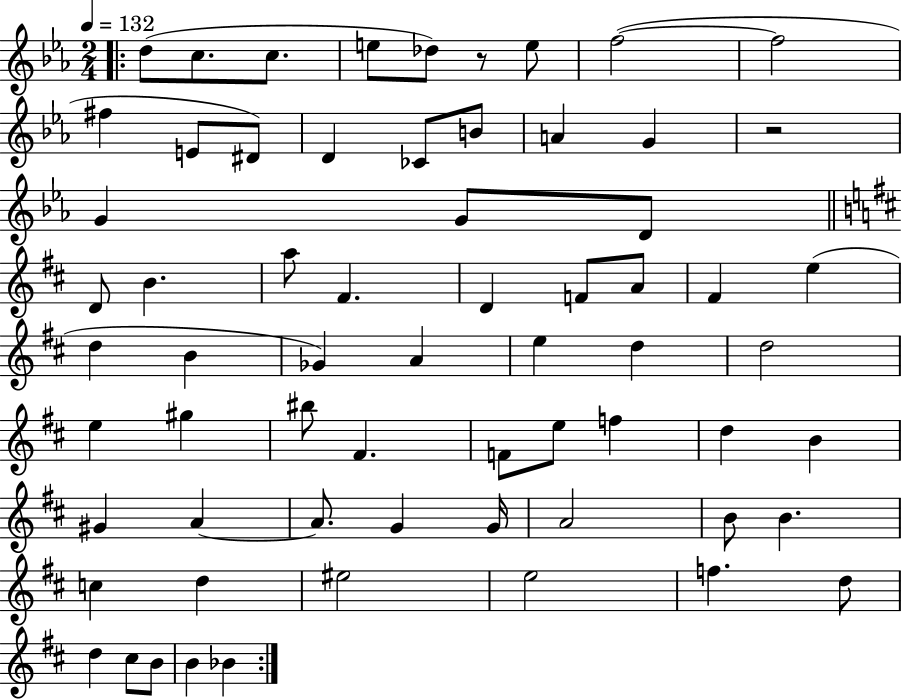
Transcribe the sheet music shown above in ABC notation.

X:1
T:
M:2/4
L:1/8
Q:1/4=132
K:Eb
|: (d c3/2 c3/2 | =e _d) z =e | (f4- | f4 |
^f2 =E ^D) | D2 _C =B | =A2 G2 | z4 |
G2 G D ||
K:Bm
D B3 | a F3 | D2 =F A | F2 (e2 |
d2 B2 | _G2) A2 | e2 d2 | d4 |
e2 ^g2 | ^b F3 | =F e =f2 | d2 B2 |
^G2 A2- | A3/2 G2 G/2 | A4 | B B3 |
=c2 d2 | ^e4 | e4 | =f3 d |
d2 c B | B2 _B2 :|